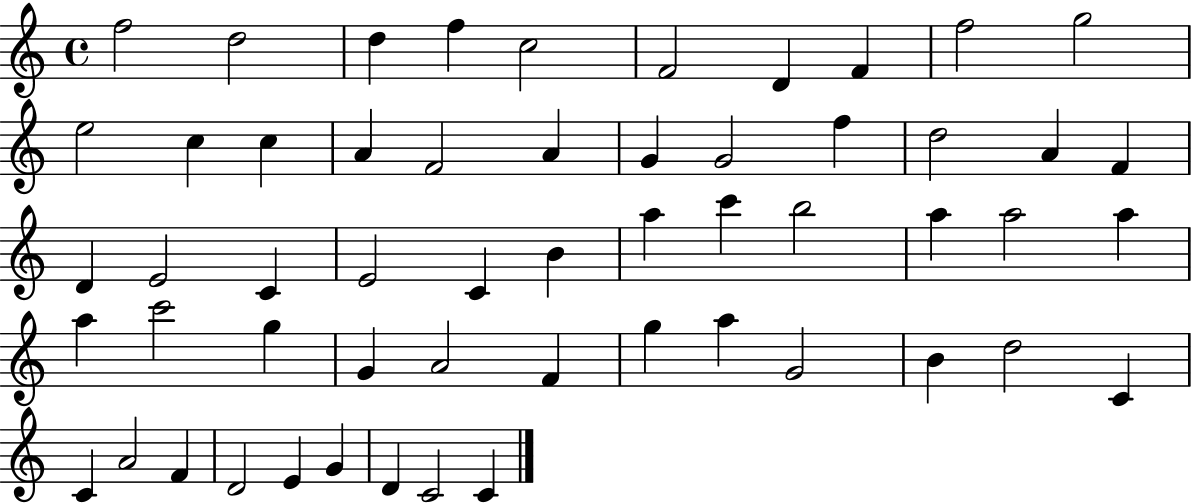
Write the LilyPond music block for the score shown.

{
  \clef treble
  \time 4/4
  \defaultTimeSignature
  \key c \major
  f''2 d''2 | d''4 f''4 c''2 | f'2 d'4 f'4 | f''2 g''2 | \break e''2 c''4 c''4 | a'4 f'2 a'4 | g'4 g'2 f''4 | d''2 a'4 f'4 | \break d'4 e'2 c'4 | e'2 c'4 b'4 | a''4 c'''4 b''2 | a''4 a''2 a''4 | \break a''4 c'''2 g''4 | g'4 a'2 f'4 | g''4 a''4 g'2 | b'4 d''2 c'4 | \break c'4 a'2 f'4 | d'2 e'4 g'4 | d'4 c'2 c'4 | \bar "|."
}